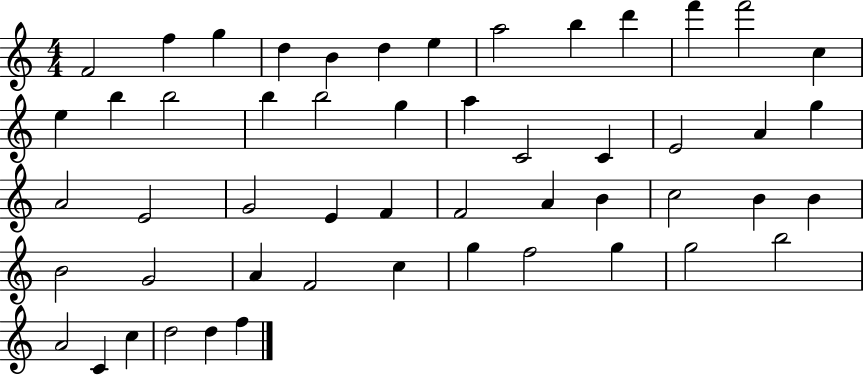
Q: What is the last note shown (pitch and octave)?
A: F5